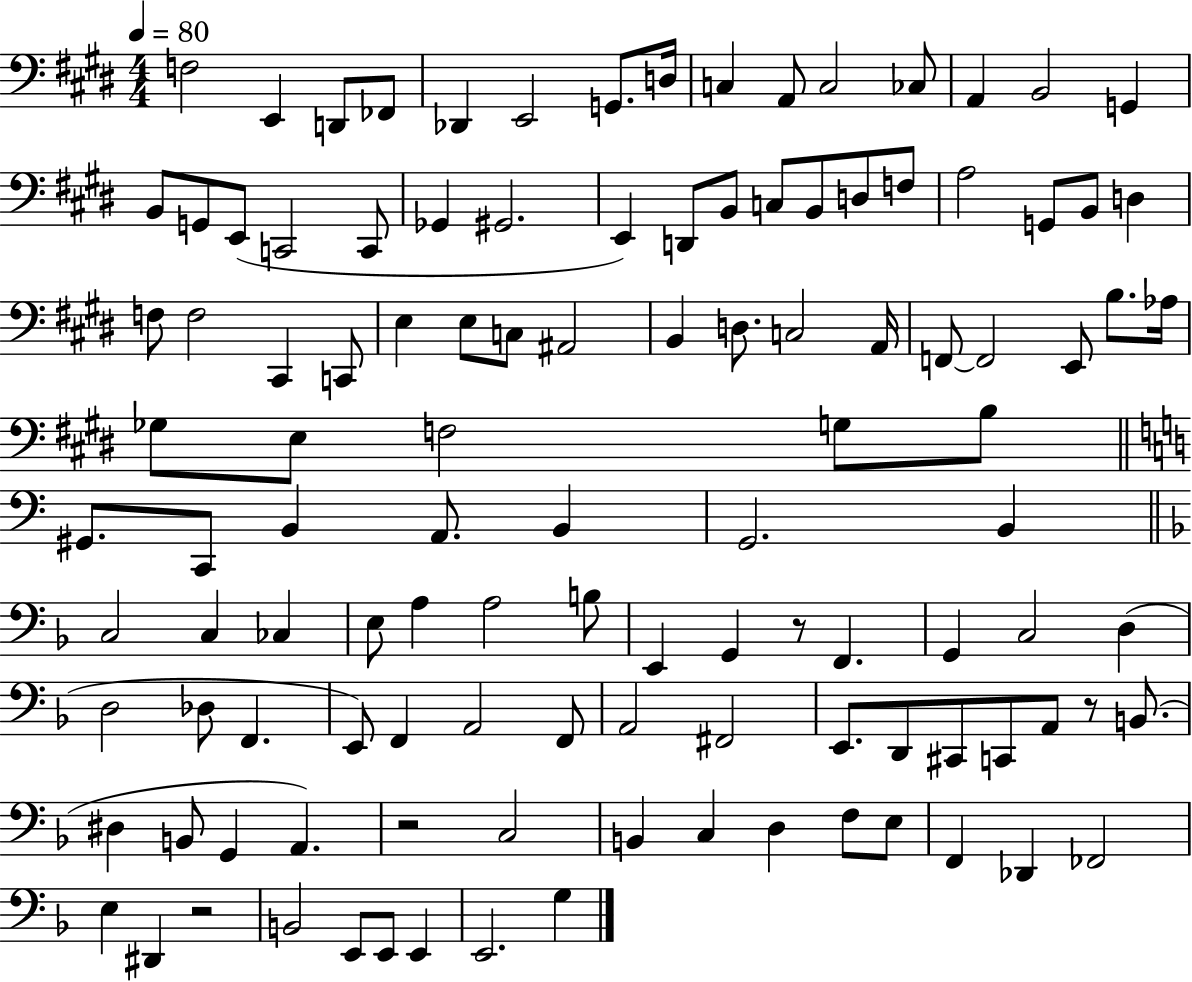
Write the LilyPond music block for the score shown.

{
  \clef bass
  \numericTimeSignature
  \time 4/4
  \key e \major
  \tempo 4 = 80
  f2 e,4 d,8 fes,8 | des,4 e,2 g,8. d16 | c4 a,8 c2 ces8 | a,4 b,2 g,4 | \break b,8 g,8 e,8( c,2 c,8 | ges,4 gis,2. | e,4) d,8 b,8 c8 b,8 d8 f8 | a2 g,8 b,8 d4 | \break f8 f2 cis,4 c,8 | e4 e8 c8 ais,2 | b,4 d8. c2 a,16 | f,8~ f,2 e,8 b8. aes16 | \break ges8 e8 f2 g8 b8 | \bar "||" \break \key a \minor gis,8. c,8 b,4 a,8. b,4 | g,2. b,4 | \bar "||" \break \key d \minor c2 c4 ces4 | e8 a4 a2 b8 | e,4 g,4 r8 f,4. | g,4 c2 d4( | \break d2 des8 f,4. | e,8) f,4 a,2 f,8 | a,2 fis,2 | e,8. d,8 cis,8 c,8 a,8 r8 b,8.( | \break dis4 b,8 g,4 a,4.) | r2 c2 | b,4 c4 d4 f8 e8 | f,4 des,4 fes,2 | \break e4 dis,4 r2 | b,2 e,8 e,8 e,4 | e,2. g4 | \bar "|."
}